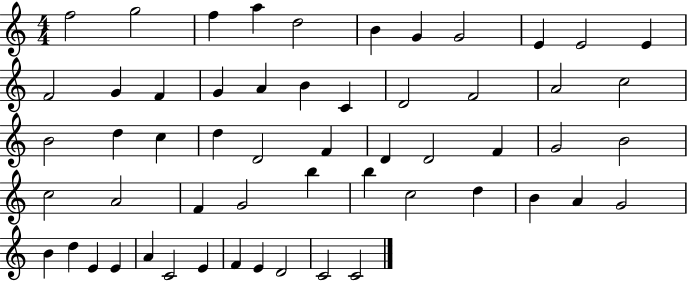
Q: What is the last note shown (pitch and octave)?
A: C4